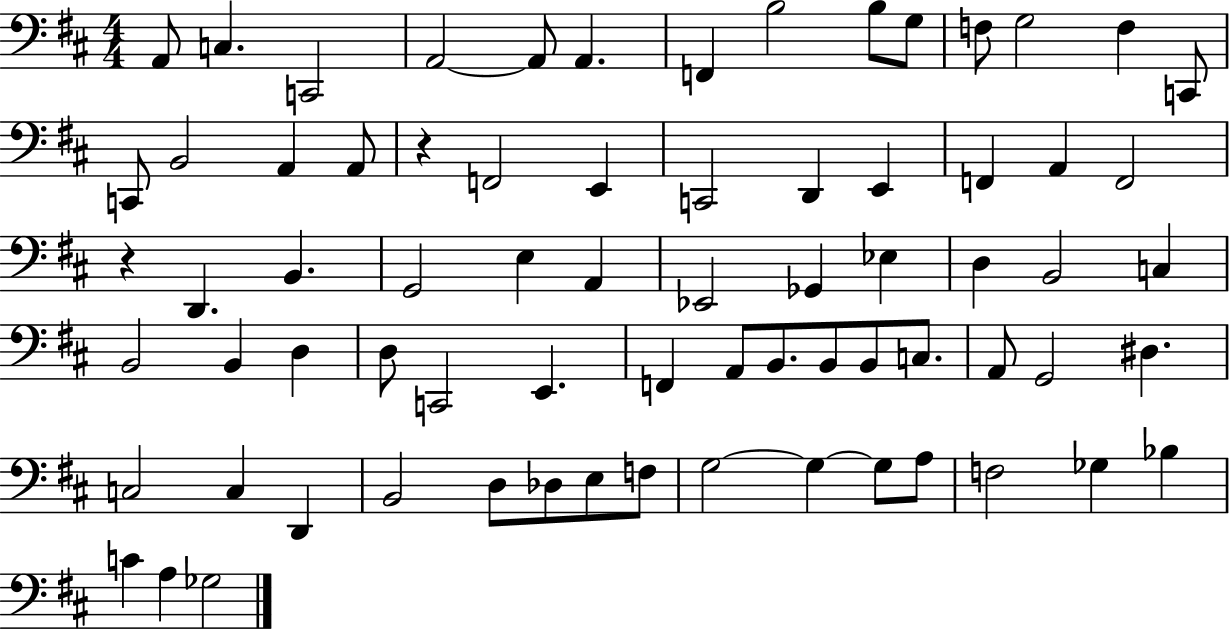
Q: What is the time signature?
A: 4/4